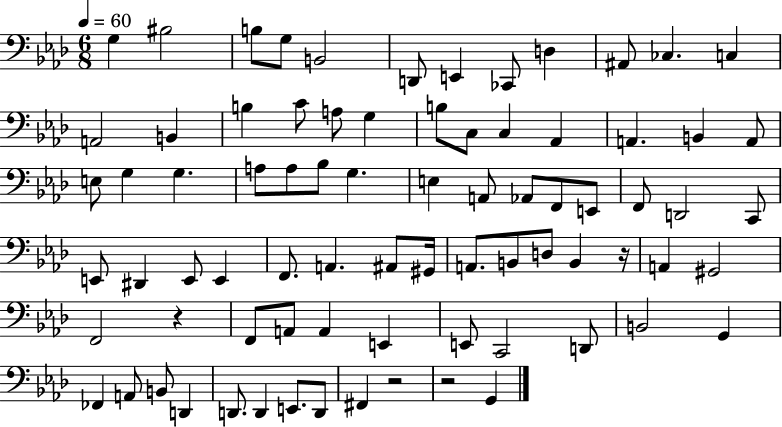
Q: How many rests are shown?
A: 4